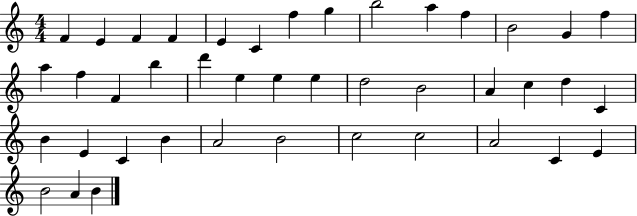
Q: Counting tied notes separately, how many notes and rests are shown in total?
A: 42